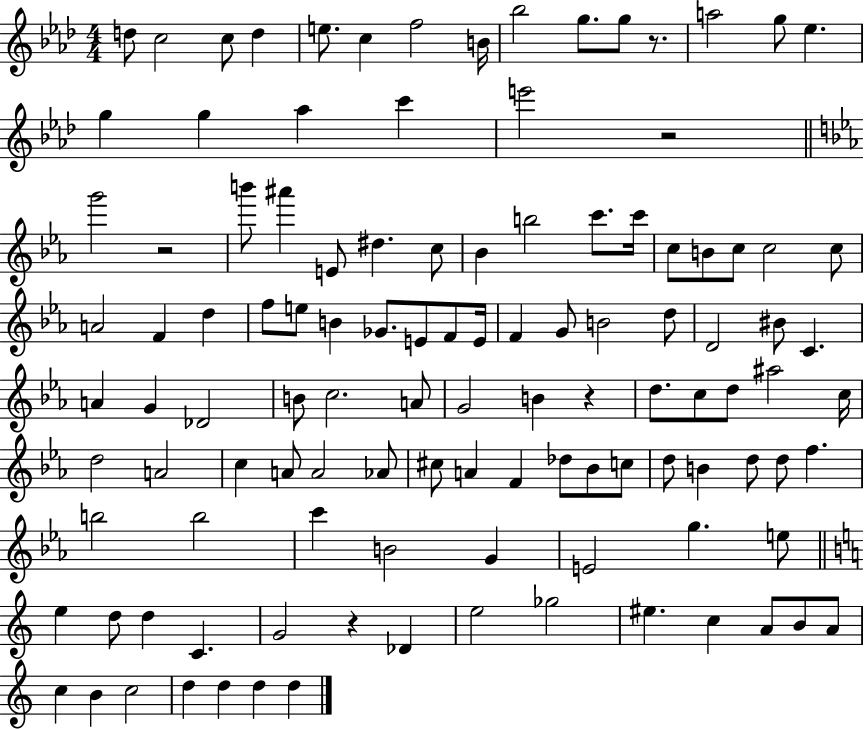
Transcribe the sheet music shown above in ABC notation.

X:1
T:
M:4/4
L:1/8
K:Ab
=d c4 c =d2 | =e3/2 c2 f4 =B/2 | b4 g3/2 g z3/2 | =a4 g e3 |
g2 g2 a2 c'2 | =e'4 z4 ||
K:Eb
g'4 z4 | =b' ^a'2 =E ^d3 c | B2 =b4 c'3/2 c'/2 | c =B c c4 c |
=A4 F2 d2 | f =e =B2 _G3/2 =E F =E/2 | F2 G =B4 d | D4 ^B C3 |
=A2 G2 _D4 | =B c6 =A | G4 =B2 z2 | d3/2 c d ^a4 c/2 |
d4 =A4 | c2 =A =A4 _A | ^c =A2 F2 _d B =c | d =B2 d d f3 |
=b4 =b4 | c'2 =B4 G2 | =E4 g3 =e ||
K:Am
e2 d d2 C3 | G4 z2 _D2 | e4 _g4 | ^e3 c2 A B A |
c2 B2 c4 | d2 d2 d2 d2 |]